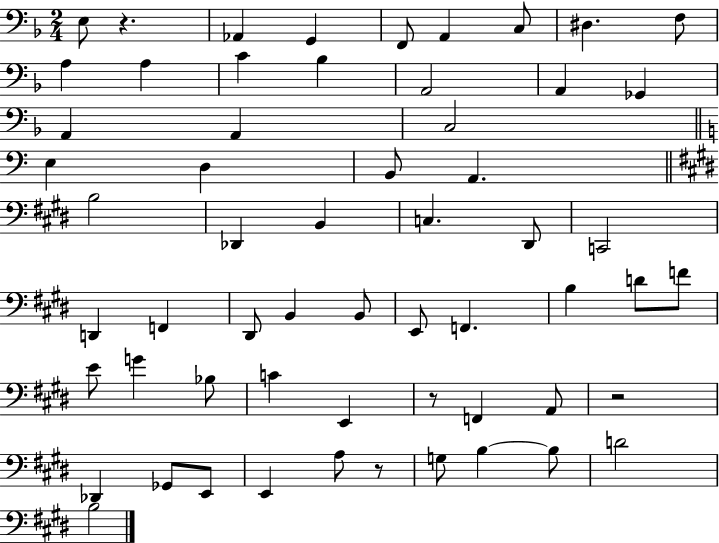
E3/e R/q. Ab2/q G2/q F2/e A2/q C3/e D#3/q. F3/e A3/q A3/q C4/q Bb3/q A2/h A2/q Gb2/q A2/q A2/q C3/h E3/q D3/q B2/e A2/q. B3/h Db2/q B2/q C3/q. D#2/e C2/h D2/q F2/q D#2/e B2/q B2/e E2/e F2/q. B3/q D4/e F4/e E4/e G4/q Bb3/e C4/q E2/q R/e F2/q A2/e R/h Db2/q Gb2/e E2/e E2/q A3/e R/e G3/e B3/q B3/e D4/h B3/h